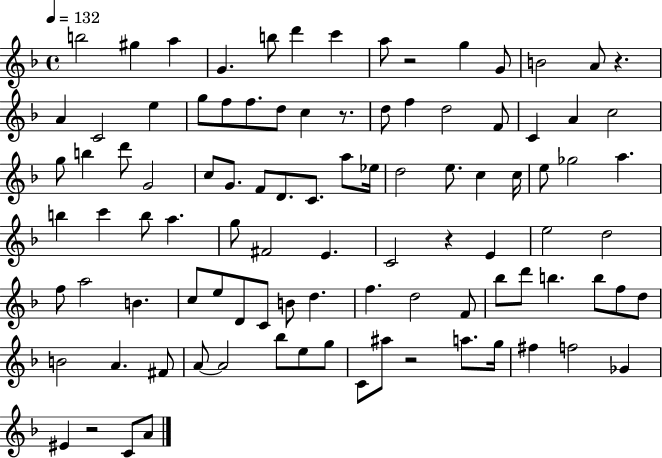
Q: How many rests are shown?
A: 6